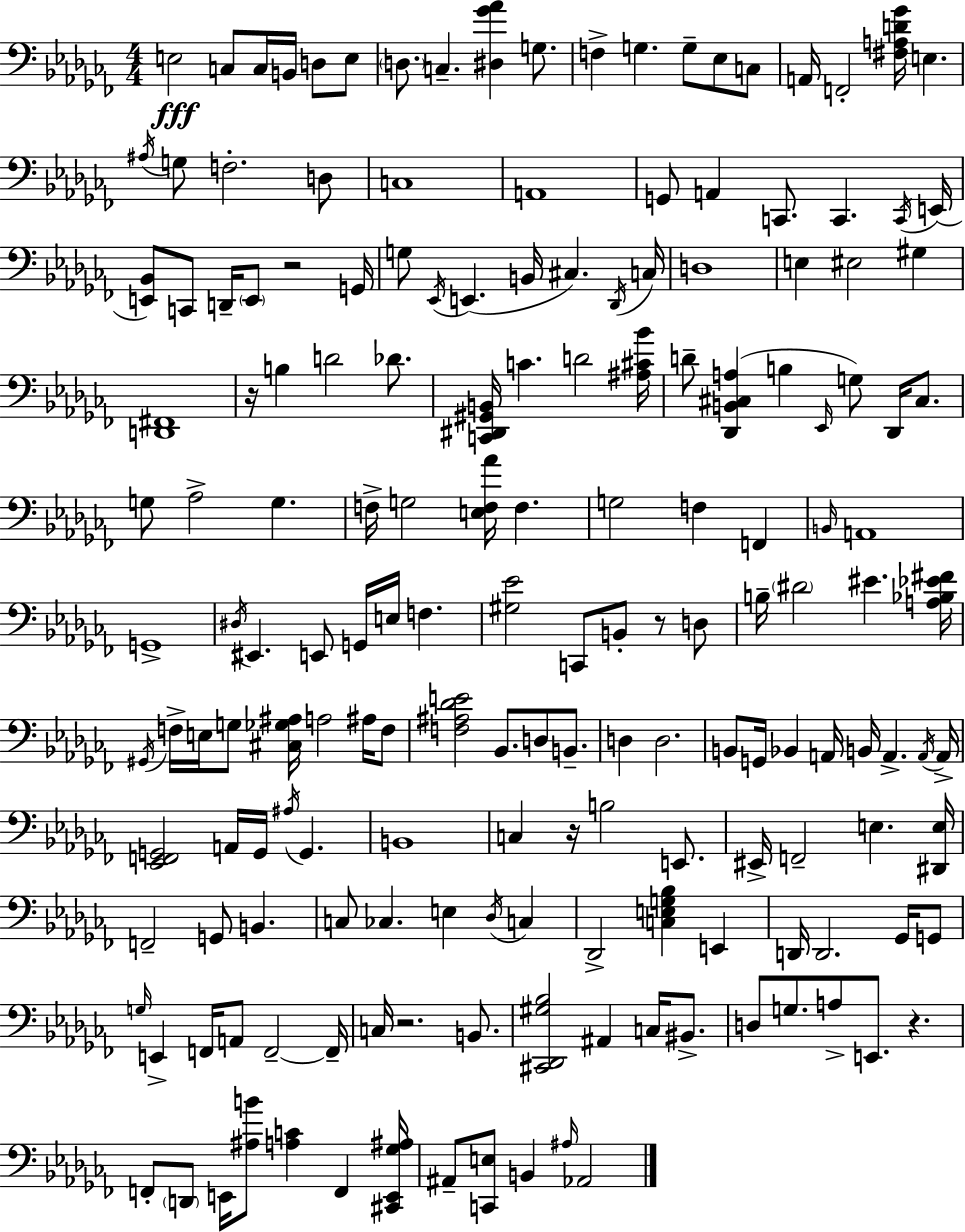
{
  \clef bass
  \numericTimeSignature
  \time 4/4
  \key aes \minor
  e2\fff c8 c16 b,16 d8 e8 | \parenthesize d8. c4.-- <dis ges' aes'>4 g8. | f4-> g4. g8-- ees8 c8 | a,16 f,2-. <fis a d' ges'>16 e4. | \break \acciaccatura { ais16 } g8 f2.-. d8 | c1 | a,1 | g,8 a,4 c,8. c,4. \acciaccatura { c,16 }( e,16 | \break <e, bes,>8) c,8 d,16-- \parenthesize e,8 r2 g,16 | g8 \acciaccatura { ees,16 }( e,4. b,16 cis4.) \acciaccatura { des,16 } c16 | d1 | e4 eis2 gis4 | \break <d, fis,>1 | r16 b4 d'2 des'8. | <c, dis, gis, b,>16 c'4. d'2 <ais cis' bes'>16 | d'8-- <des, b, cis a>4( b4 \grace { ees,16 } g8) des,16 cis8. | \break g8 aes2-> g4. | f16-> g2 <e f aes'>16 f4. | g2 f4 f,4 | \grace { b,16 } a,1 | \break g,1-> | \acciaccatura { dis16 } eis,4. e,8 g,16 e16 f4. | <gis ees'>2 c,8 b,8-. r8 d8 | b16-- \parenthesize dis'2 eis'4. <a bes ees' fis'>16 | \break \acciaccatura { gis,16 } f16-> e16 g8 <cis ges ais>16 a2 ais16 f8 | <f ais des' e'>2 bes,8. d8 b,8.-- | d4 d2. | b,8 g,16 bes,4 a,16 b,16 a,4.-> \acciaccatura { a,16 } a,16-> | \break <ees, f, g,>2 a,16 g,16 \acciaccatura { ais16 } g,4. | b,1 | c4 r16 b2 e,8. | eis,16-> f,2-- e4. <dis, e>16 | \break f,2-- g,8 b,4. | c8 ces4. e4 \acciaccatura { des16 } c4 | des,2-> <c e g bes>4 e,4 | d,16 d,2. ges,16 g,8 | \break \grace { g16 } e,4-> f,16 a,8 f,2--~ f,16-- | c16 r2. b,8. | <cis, des, gis bes>2 ais,4 c16 bis,8.-> | d8 g8. a8-> e,8. r4. | \break f,8-. \parenthesize d,8 e,16 <ais b'>8 <a c'>4 f,4 <cis, e, ges ais>16 | ais,8-- <c, e>8 b,4 \grace { ais16 } aes,2 | \bar "|."
}